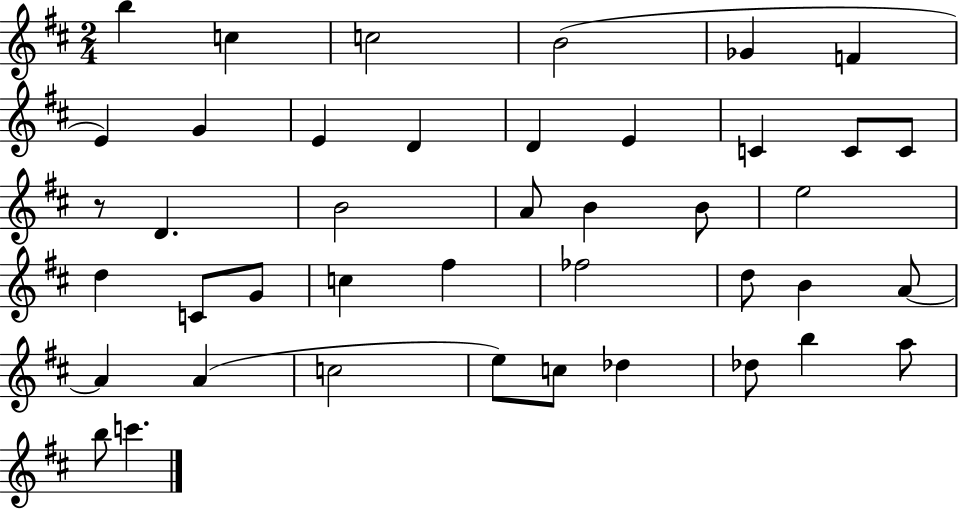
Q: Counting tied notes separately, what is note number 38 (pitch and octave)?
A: B5